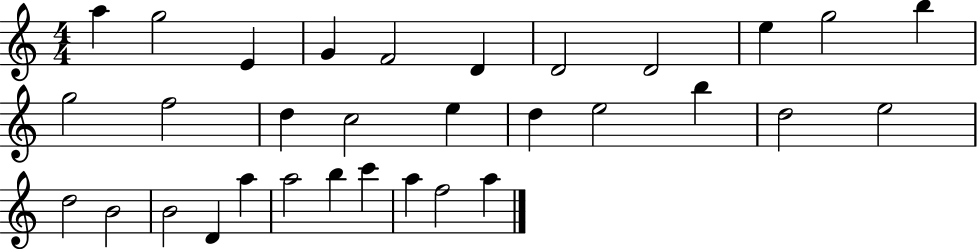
{
  \clef treble
  \numericTimeSignature
  \time 4/4
  \key c \major
  a''4 g''2 e'4 | g'4 f'2 d'4 | d'2 d'2 | e''4 g''2 b''4 | \break g''2 f''2 | d''4 c''2 e''4 | d''4 e''2 b''4 | d''2 e''2 | \break d''2 b'2 | b'2 d'4 a''4 | a''2 b''4 c'''4 | a''4 f''2 a''4 | \break \bar "|."
}